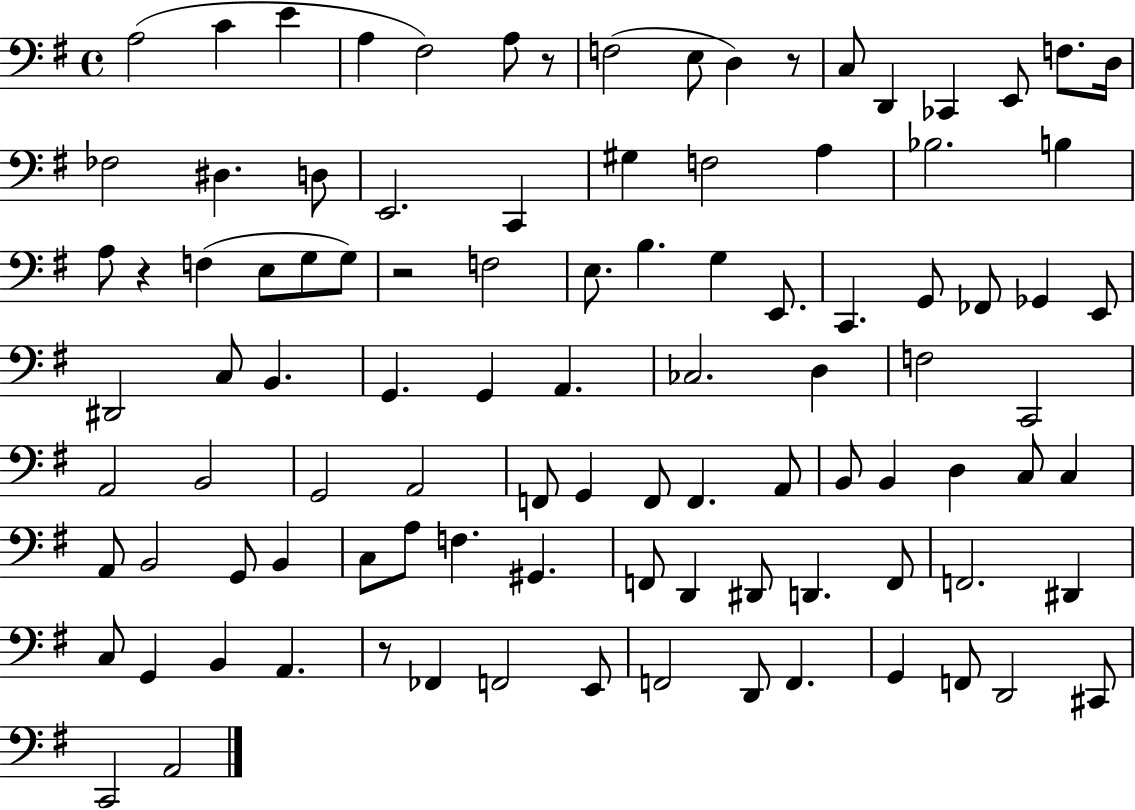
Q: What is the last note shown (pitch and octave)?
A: A2